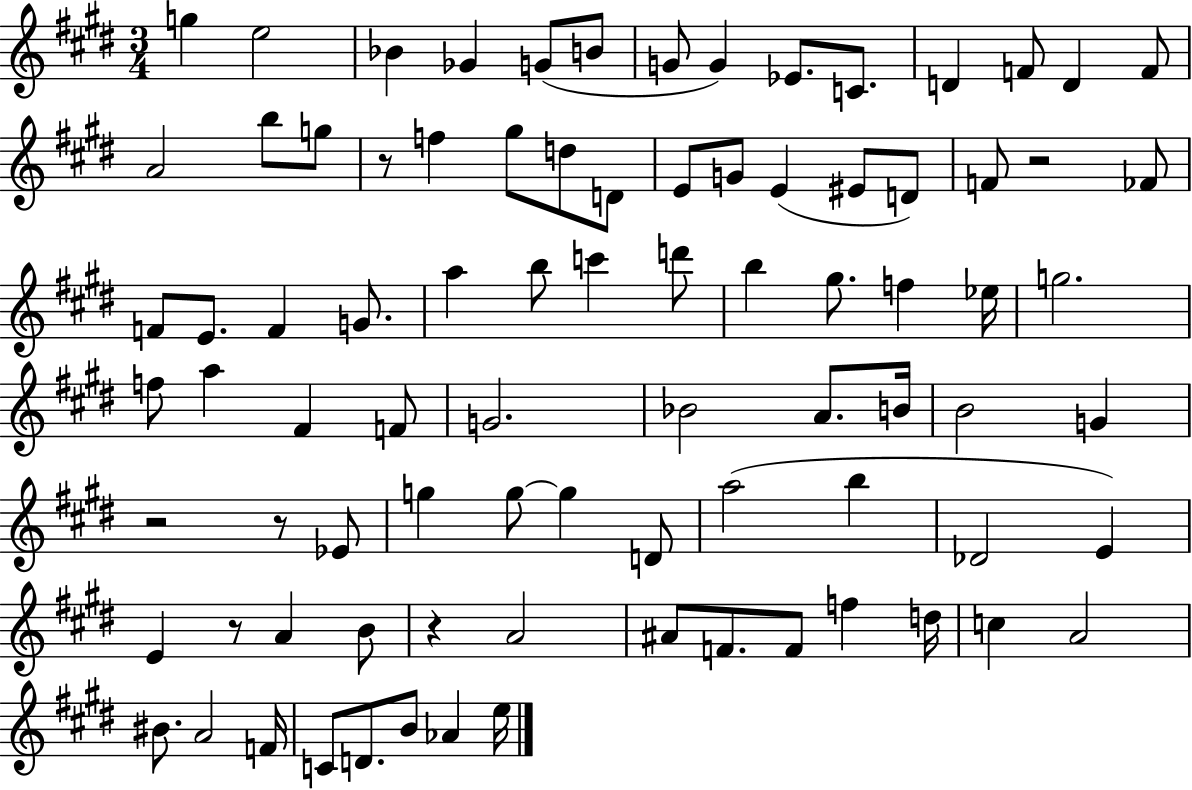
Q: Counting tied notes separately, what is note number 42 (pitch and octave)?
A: F5